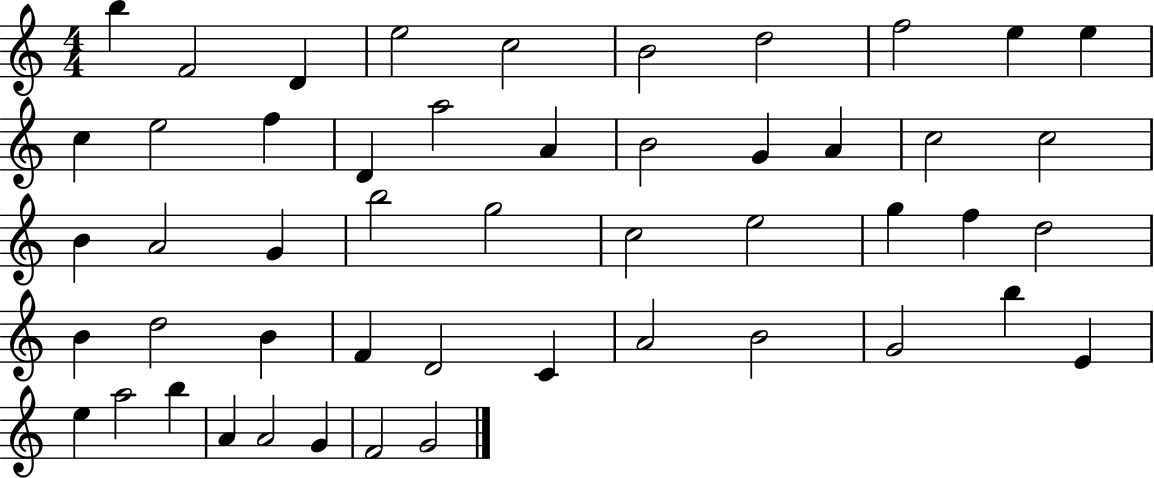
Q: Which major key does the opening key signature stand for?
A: C major